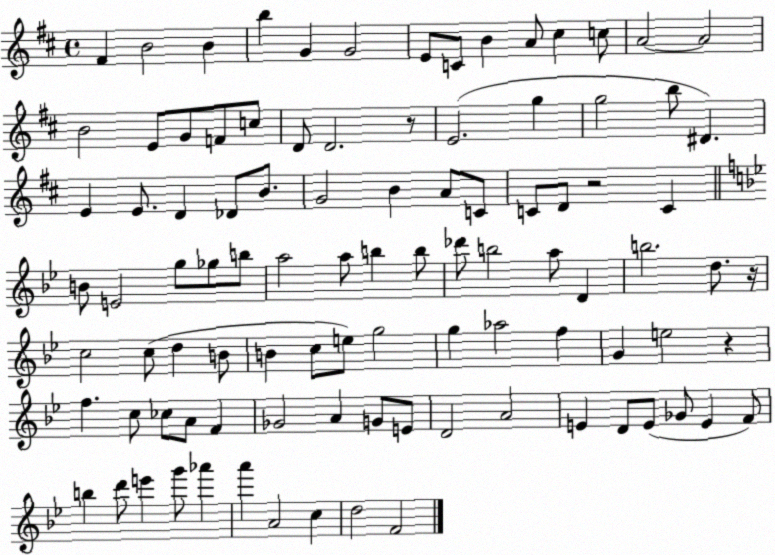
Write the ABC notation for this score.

X:1
T:
M:C
L:1/8
K:D
F2 B4 B2 | b2 G2 G4 | E =C B2 A ^c2 =c | A4- A4 |
B4 E G =F =c | D D6 z | (E6 g2 | g4 b ^D3) |
E2 E3/2 D2 _D B3/2 | G4 B2 A =C | =C D z4 =C2 ||
K:Bb
=B =E4 g _g =b | a4 a =b2 =b | _d' =b4 a =D2 | =b6 d3/2 z/2 |
c4 (c d2 =B | =B2 c =e) g4 | g2 _a4 f2 | G2 =e4 z2 |
f3 c _c A F2 | _G4 A2 =G =E | D4 A4 | =E2 D (=E _G =E2 F) |
=b2 d' =e'2 g' _a'2 | a'2 A4 c2 | d4 F4 |]